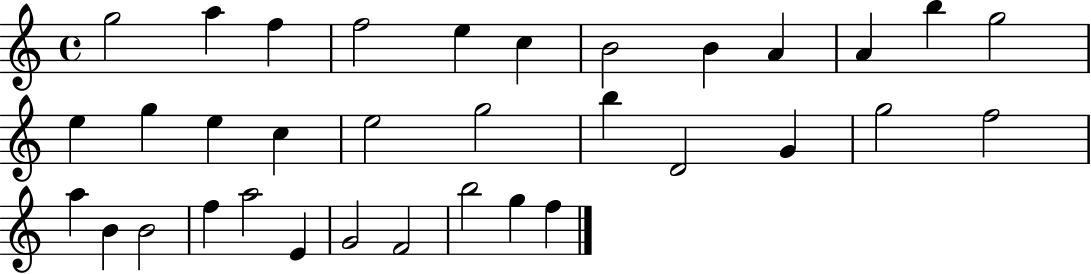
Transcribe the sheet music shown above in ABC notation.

X:1
T:
M:C
L:1/8
K:C
g4 a2 f2 | f4 e2 c2 | B4 B2 A2 | A2 b2 g4 |
e2 g2 e2 c2 | e4 g4 | b2 D4 G2 | g4 f4 |
a2 B2 B4 | f2 a4 E2 | G4 F4 | b4 g2 f2 |]